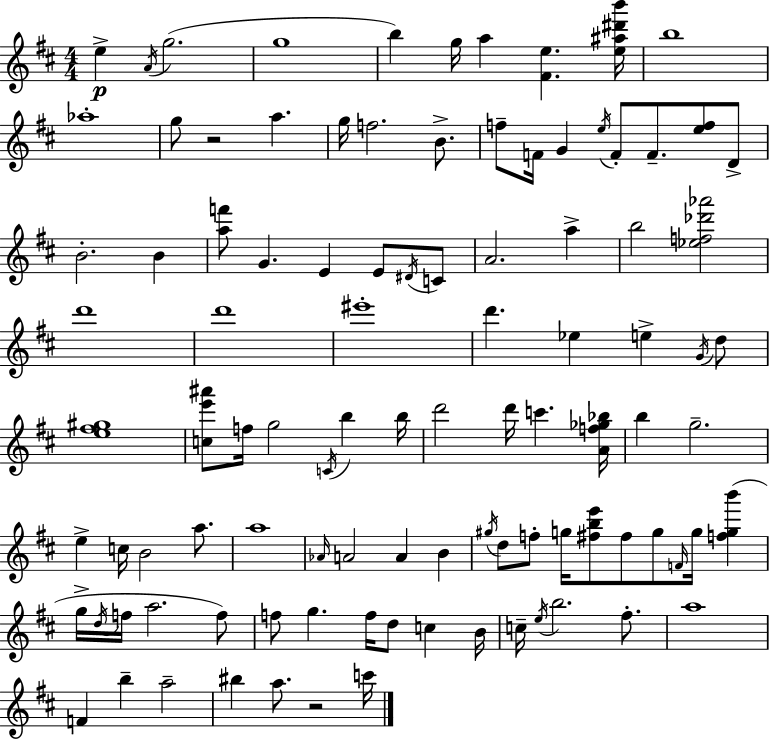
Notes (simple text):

E5/q {A4/s} G5/h. G5/w B5/q G5/s A5/q [F#4,E5]/q. [E5,A#5,D#6,B6]/s B5/w Ab5/w G5/e R/h A5/q. G5/s F5/h. B4/e. F5/e F4/s G4/q {E5/s} F4/e F4/e. [E5,F5]/e D4/e B4/h. B4/q [A5,F6]/e G4/q. E4/q E4/e {D#4/s} C4/e A4/h. A5/q B5/h [Eb5,F5,Db6,Ab6]/h D6/w D6/w E#6/w D6/q. Eb5/q E5/q {G4/s} D5/e [E5,F#5,G#5]/w [C5,E6,A#6]/e F5/s G5/h {C4/s} B5/q B5/s D6/h D6/s C6/q. [A4,F5,Gb5,Bb5]/s B5/q G5/h. E5/q C5/s B4/h A5/e. A5/w {Ab4/s} A4/h A4/q B4/q {G#5/s} D5/e F5/e G5/s [F#5,B5,E6]/e F#5/e G5/e {F4/s} G5/s [F5,G5,B6]/q G5/s {D5/s} F5/s A5/h. F5/e F5/e G5/q. F5/s D5/e C5/q B4/s C5/s {E5/s} B5/h. F#5/e. A5/w F4/q B5/q A5/h B#5/q A5/e. R/h C6/s